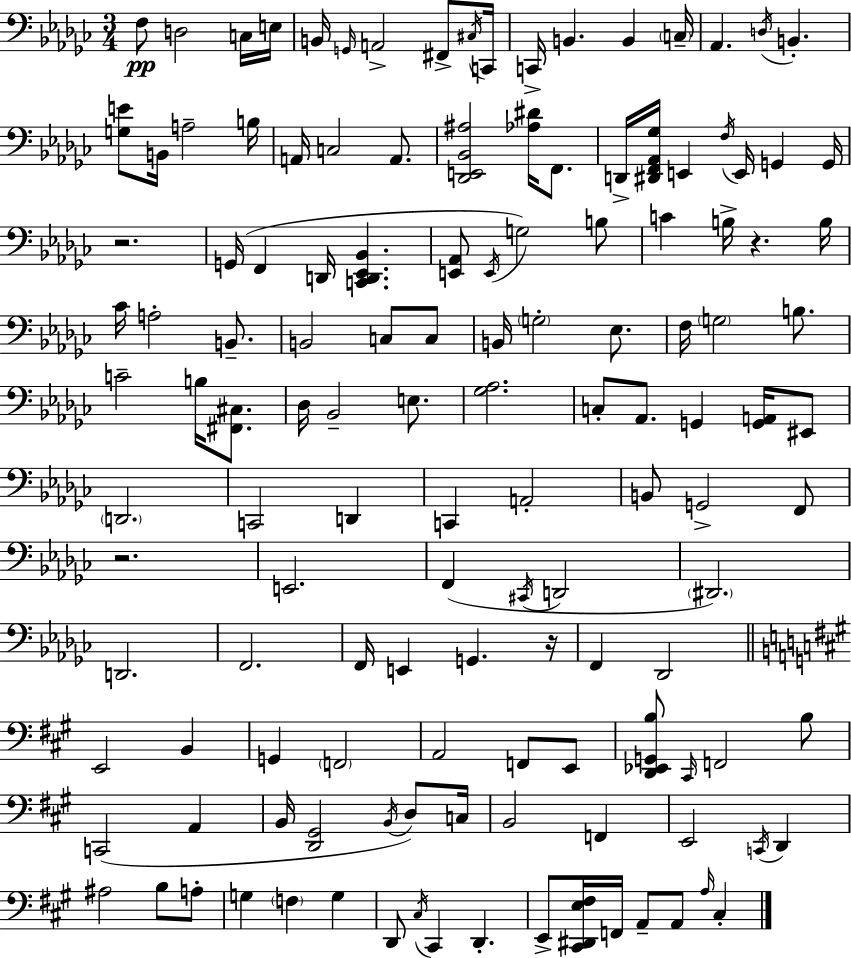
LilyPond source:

{
  \clef bass
  \numericTimeSignature
  \time 3/4
  \key ees \minor
  f8\pp d2 c16 e16 | b,16 \grace { g,16 } a,2-> fis,8-> \acciaccatura { cis16 } c,16 | c,16-> b,4. b,4 \parenthesize c16-- | aes,4. \acciaccatura { d16 } b,4.-. | \break <g e'>8 b,16 a2-- b16 | a,16 c2 a,8. | <des, e, bes, ais>2 <aes dis'>16 f,8. | d,16-> <dis, f, aes, ges>16 e,4 \acciaccatura { f16 } e,16 g,4 g,16 | \break r2. | g,16( f,4 d,16 <c, d, ees, bes,>4. | <e, aes,>8 \acciaccatura { e,16 }) g2 b8 | c'4 b16-> r4. b16 | \break ces'16 a2-. b,8.-- | b,2 c8 c8 | b,16 \parenthesize g2-. ees8. | f16 \parenthesize g2 b8. | \break c'2-- b16 <fis, cis>8. | des16 bes,2-- e8. | <ges aes>2. | c8-. aes,8. g,4 <g, a,>16 eis,8 | \break \parenthesize d,2. | c,2 d,4 | c,4 a,2-. | b,8 g,2-> f,8 | \break r2. | e,2. | f,4( \acciaccatura { cis,16 } d,2 | \parenthesize dis,2.) | \break d,2. | f,2. | f,16 e,4 g,4. r16 | f,4 des,2 | \break \bar "||" \break \key a \major e,2 b,4 | g,4 \parenthesize f,2 | a,2 f,8 e,8 | <d, ees, g, b>8 \grace { cis,16 } f,2 b8 | \break c,2( a,4 | b,16 <d, gis,>2 \acciaccatura { b,16 } d8) c16 | b,2 f,4 | e,2 \acciaccatura { c,16 } d,4 | \break ais2 b8 a8-. | g4 \parenthesize f4 g4 | d,8 \acciaccatura { cis16 } cis,4 d,4.-. | e,8-> <cis, dis, e fis>16 f,16 a,8-- a,8 \grace { a16 } cis4-. | \break \bar "|."
}